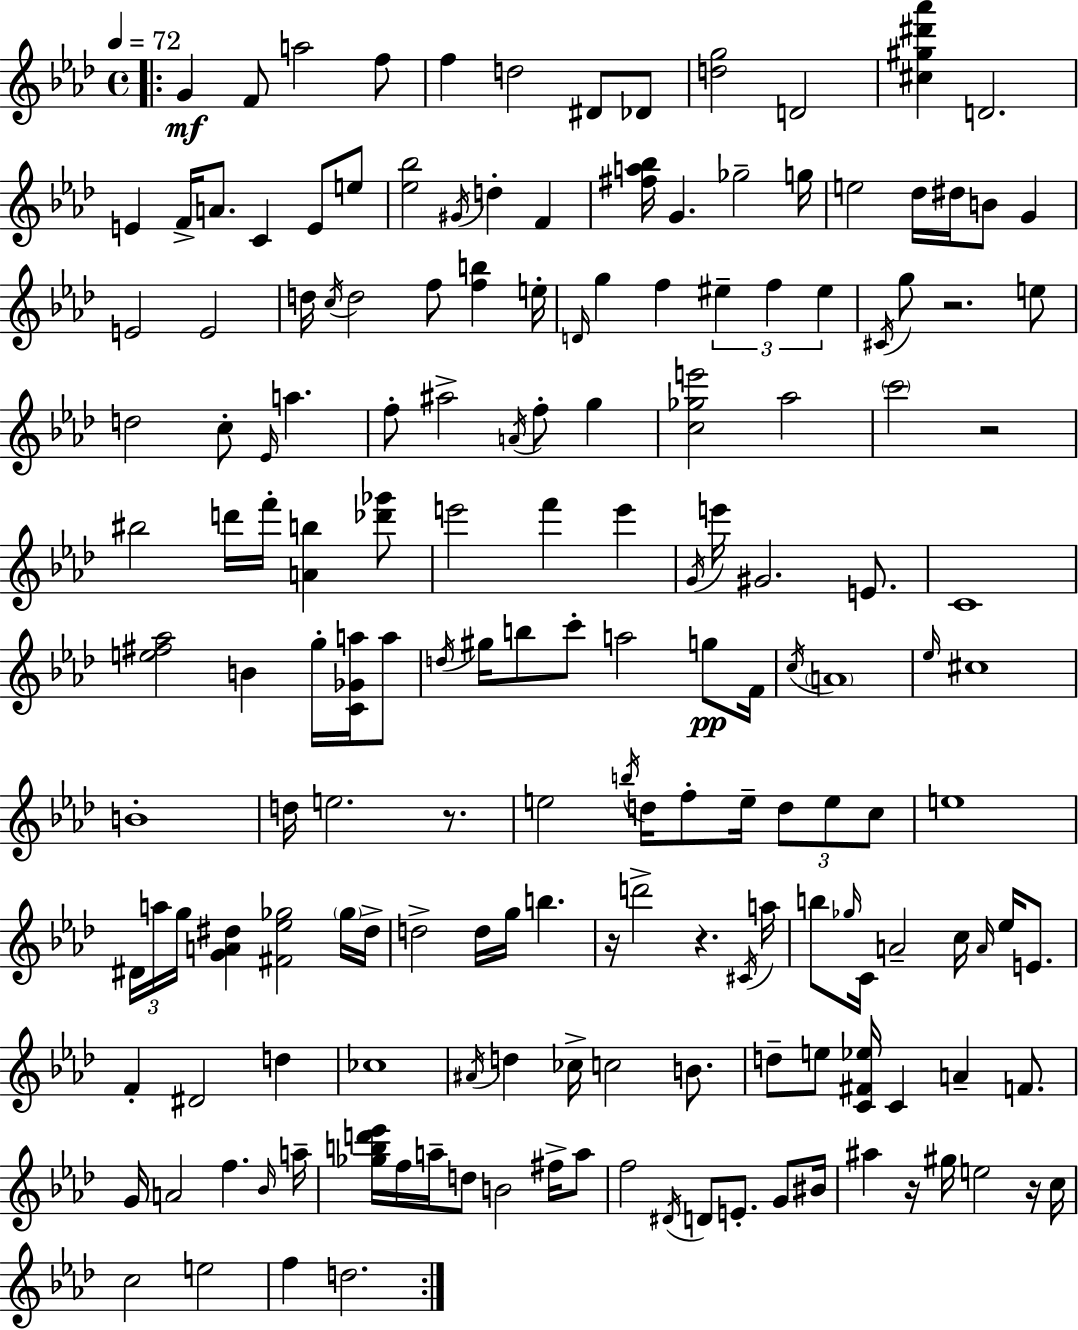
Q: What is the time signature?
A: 4/4